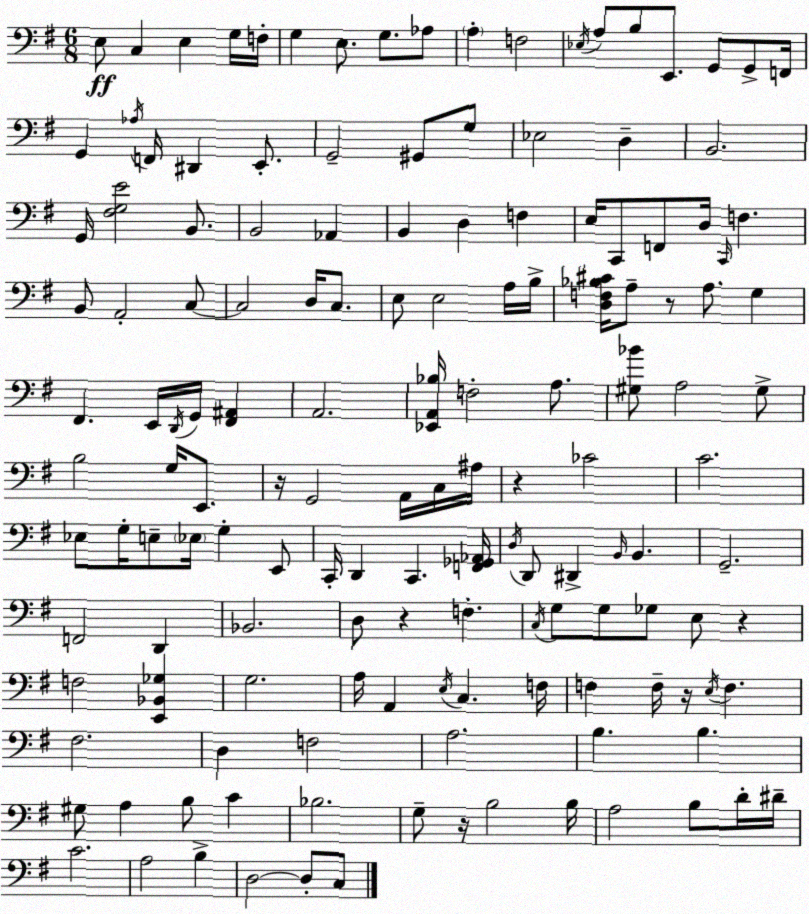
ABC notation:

X:1
T:
M:6/8
L:1/8
K:G clef=bass
!ff!E, C,2 E,2 G,/2 .=F,/2 | G,2 E,3/2 G,3/2 _A, | .A,2 =F,4 | {/_E,/2} A, B, =E,,3/2 G,, !accent!G,, =F,,/2 |
G,,2 {/_A,/2} =F,,/2 ^D,,2 .E,,3/2 | !tenuto!G,,4 ^G,, =G, | _E,4 !tenuto!D,2 | B,,6 |
G,,/2 [F,G,E]4 B,,3/2 | B,,4 _A,,2 | B,,2 D,2 =F,2 | E,/2 C,, =F,, D,/2 {C,,/2} =F,3 |
B,, .A,,4 C,- | C,4 D,/2 C,3/2 | E, E,4 A,/2 !accent!B,/2 | [D,=F,_B,^C]/2 !tenuto!A, z A,3/2 G,2 |
F,,3 E,,/2 {/D,,/2} G,,/2 [F,,^A,,]2 | A,,6 | [_E,,A,,_B,]/2 .=F,4 A,3/2 | [^G,_B] A,4 !accent!^G, |
B,4 G,/2 E,,3/2 | z/2 G,,4 A,,/2 C,/2 ^A,/2 | z2 _C4 | C6 |
_E, .G,/2 !tenuto!=E, _E,/2 .G,2 =E,, | .C,,/2 D,,2 C,,3 [=F,,_G,,_A,,]/2 | {/D,/2} D,, !accent!^D,,2 {B,,/2} B,,3 | !tenuto!G,,6 |
=F,,4 D,,2 | _B,,6 | D, z2 .=F,3 | {/C,/2} G, G, _G, E, z2 |
=F,4 [E,,_B,,_G,]2 | G,6 | A,/2 A,,2 {/E,/2} C,3 =F,/2 | =F,2 !tenuto!=F,/2 z/2 {/E,/2} =F,3 |
F,6 | D,2 =F,4 | A,6 | B,3 B,3 |
^G, A,2 B, C2 | _B,6 | !tenuto!G, z/2 B,4 B,/2 | A,4 B, .D/2 !tenuto!^D/2 |
C6 | A,4 !accent!B,2 | D,4- .D, C, |]